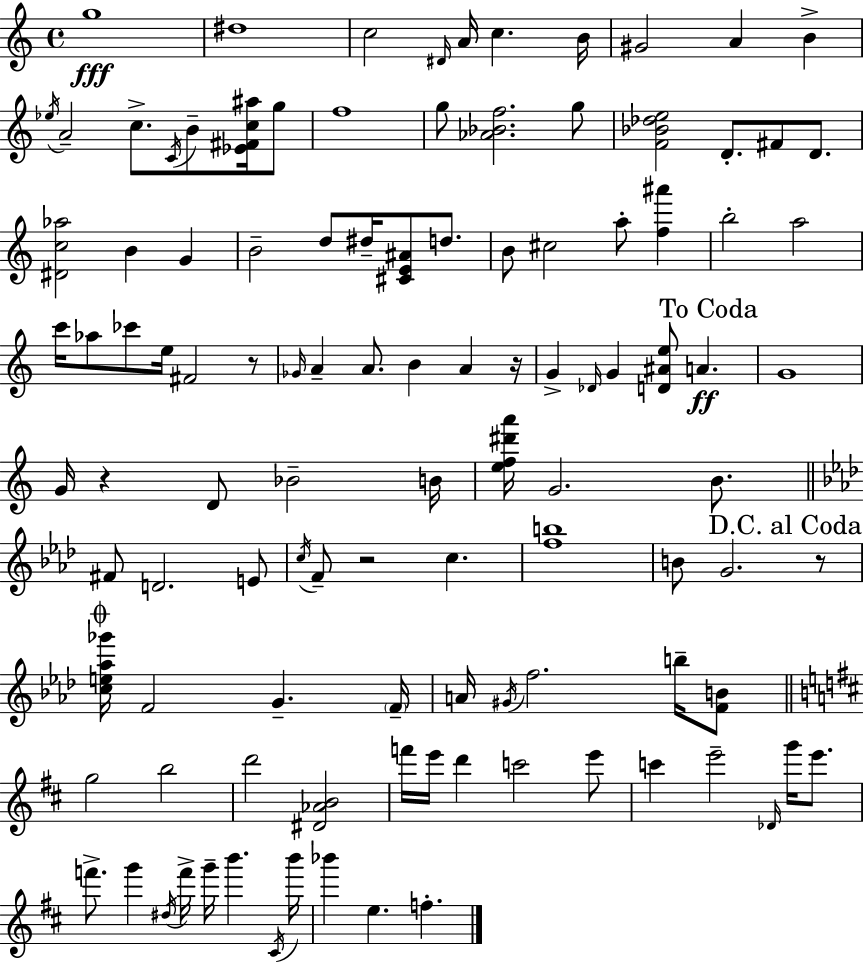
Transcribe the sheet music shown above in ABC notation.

X:1
T:
M:C
L:1/8
K:C
!fff!g8 | ^d8 | c4 {^D/2} A/2 c3 B/2 | ^G4 A2 !accent!B2 |
{/_e/2} !tenuto!A4 !accent!c3/2 {/C/2} !tenuto!B [_E^Fc^a]/2 g | f8 | g [_A_Bf]6 g | [F_B_de]4 .=D3/2 ^F =D3/2 |
[^Dc_a]4 B2 G2 | !tenuto!B4 d !tenuto!^d/2 [^CE^A] =d3/2 | B ^c4 .a [f^a']2 | .b4 a4 |
c'/2 _a _c' e/2 ^F4 z | {_G/2} !tenuto!A2 A3/2 B2 A2 z/2 | !accent!G2 {_D/2} G2 [=D^Ae] !ff!=A3 "^To Coda"| G8 |
G/2 z2 D !tenuto!_B4 =B/2 | [ef^d'a']/2 G6 B3/2 ||
K:Ab
^F =D6 =E | {/c/2} !tenuto!F z4 c3 | [f=b]8 | =B G6 z "^D.C. al Coda"|
!coda![c=ea_g']/2 F4 !tenuto!=G3 !tenuto!F/2 | =A/2 {/^G/2} f6 !tenuto!=b/2 [F=B] ||
K:D
g4 b4 | d'4 [^D_AB]4 | =f'/2 e'/2 d'2 =c'4 e' | =c'2 !tenuto!e'4 {_D/2} g'/2 e'3/2 |
!accent!=f'3/2 g'2 {/^d/2} !accent!=f'/2 !tenuto!g'/2 b'3 {/C/2} b'/2 | _b'2 e3 .=f3 |]